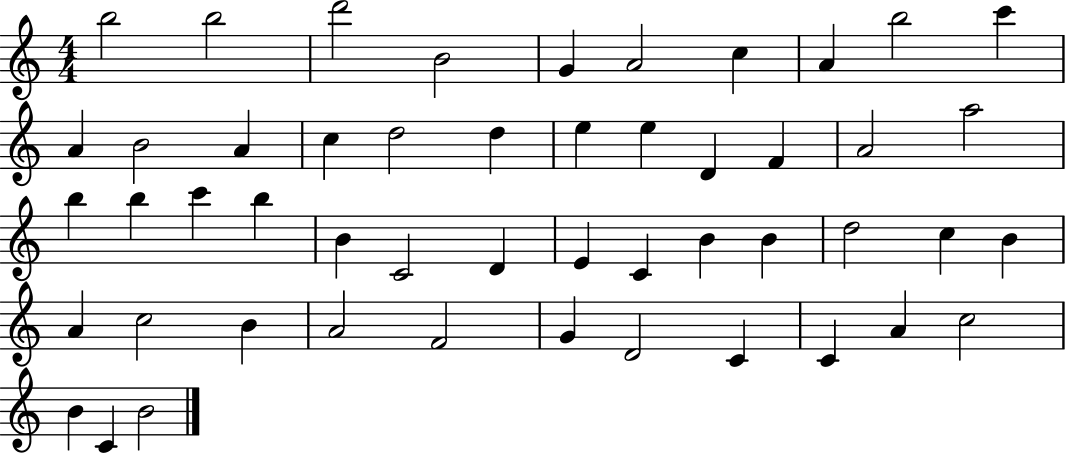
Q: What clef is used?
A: treble